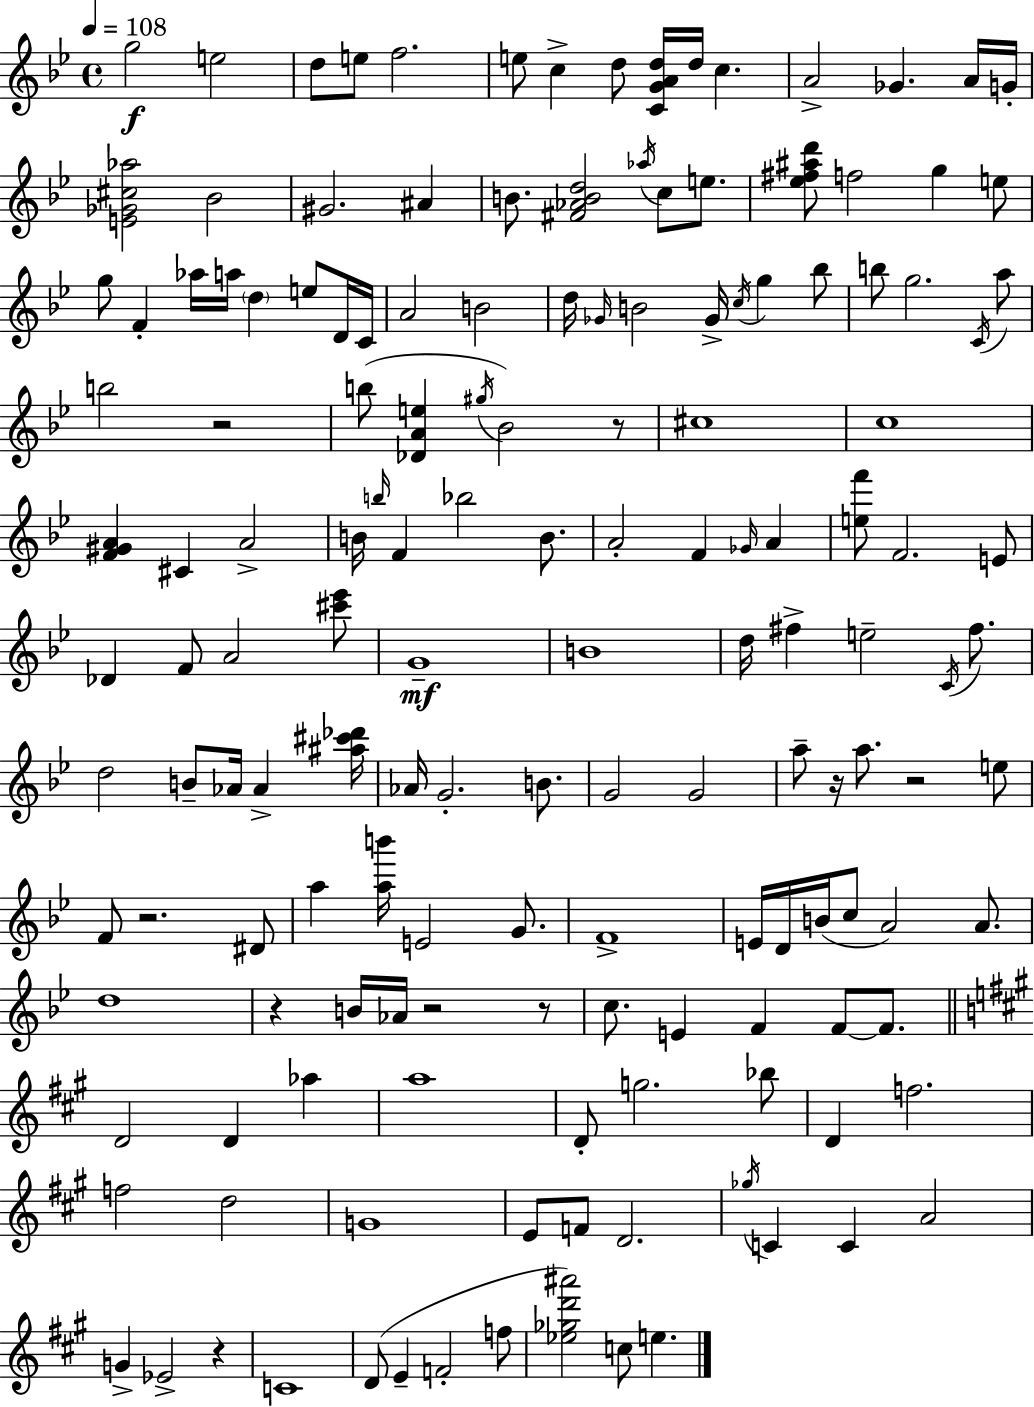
X:1
T:
M:C
L:1/8
Q:1/4=108
K:Gm
!f!g4 =e4 | d =e f6 | =e !accent!c2 d [CGAd]/2 d/2 c3 | !accent!A4 _G3 A/2 .=G/2 |
[=E_G^c_a]4 B4 | ^G6 ^A2 | =B3/2 [^F_A=Bd]4 {/_a/2} c =e3/2 | [e^f^ad'] =f4 g2 =e |
g .F2 _a/2 =a/2 d2 =e D/2 C/2 | A4 =B4 | d/2 {_G/2} =B4 !accent!_G/2 {/c/2} =g2 _b | =b g6 {/C/2} a |
=b4 z4 | (=b [_DA=e]2 {/^g/2} _B4) z | ^c8 | c8 |
[F^GA]2 ^C2 !accent!A4 | =B/2 {=b/2} F2 _b4 =B3/2 | .A4 F2 {_G/2} A2 | [=ef'] F6 =E |
_D2 F A4 [^c'e'] | !mf!!tenuto!G8 | =B8 | d/2 !accent!^f2 !tenuto!=e4 {/C/2} ^f3/2 |
d4 !tenuto!=B _A/2 !accent!_A2 [^a^c'_d']/2 | _A/2 .G6 =B3/2 | G4 G4 | !tenuto!a z/2 a3/2 z4 =e |
F z6 ^D | a2 [a=b']/2 =E4 G3/2 | !accent!F8 | =E/2 D/2 (=B/2 c A4) A3/2 |
d8 | z2 =B/2 _A/2 z4 z | c3/2 =E2 F2 F- F3/2 ||
K:A
D4 D2 _a2 | a8 | .D =g6 _b | D2 =f6 |
=f4 d4 | =G8 | E =F D6 | {/_g/2} =C2 =C2 A4 |
!accent!=G2 !accent!_E4 z2 | =C8 | (D !tenuto!E2 .=F4 =f | [_e_gd'^a']4) =c =e3 |]